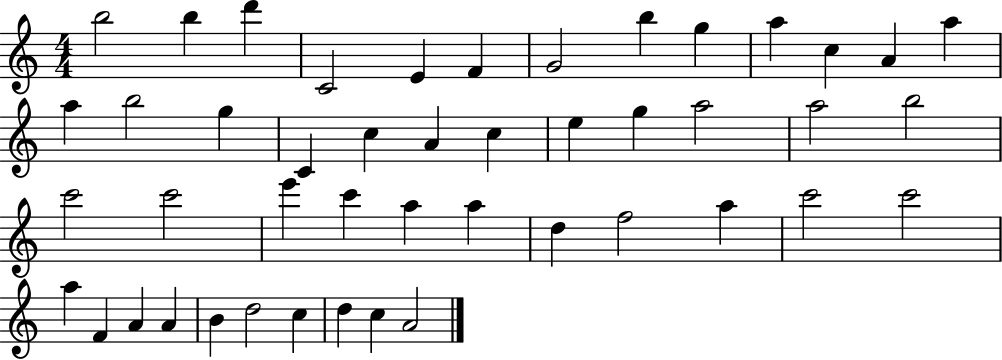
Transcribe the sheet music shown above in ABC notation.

X:1
T:
M:4/4
L:1/8
K:C
b4 b2 d'2 | C4 E2 F2 | G4 b2 g2 | a2 c2 A2 a2 |
a2 b4 g2 | C2 c2 A2 c2 | e2 g2 a4 | a4 b4 |
c'4 c'4 | e'2 c'2 a2 a2 | d2 f4 a2 | c'4 c'4 |
a2 F2 A2 A2 | B2 d4 c2 | d2 c2 A4 |]